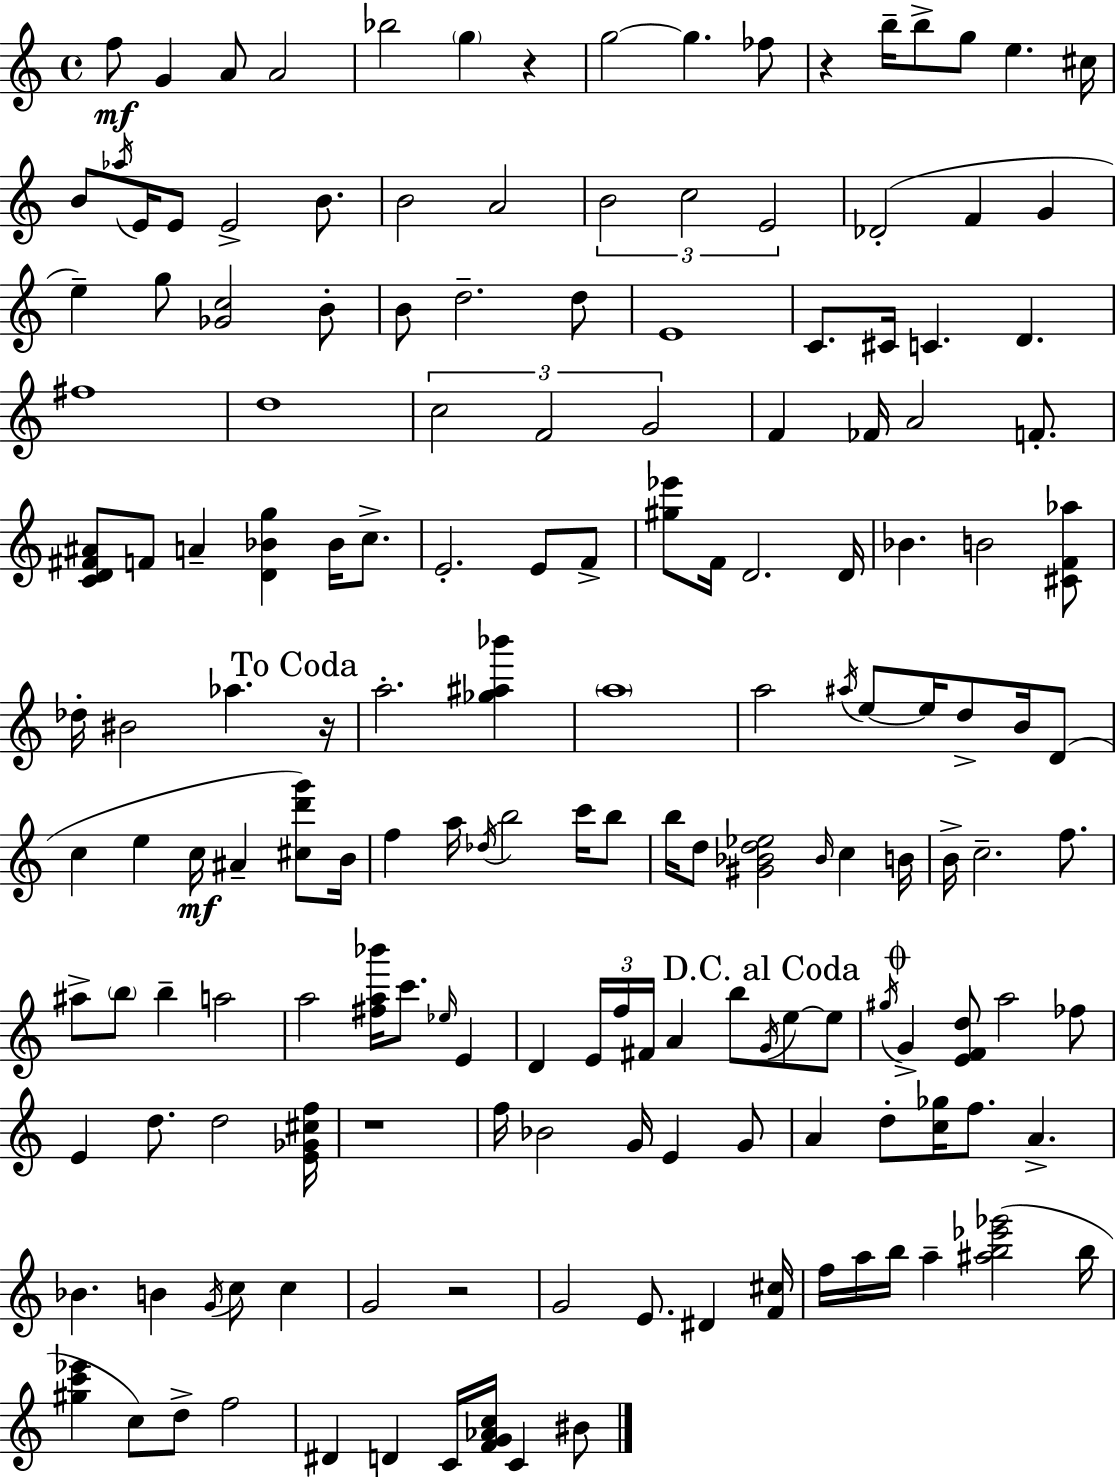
F5/e G4/q A4/e A4/h Bb5/h G5/q R/q G5/h G5/q. Fb5/e R/q B5/s B5/e G5/e E5/q. C#5/s B4/e {Ab5/s} E4/s E4/e E4/h B4/e. B4/h A4/h 3(B4/h C5/h E4/h) Db4/h F4/q G4/q E5/q G5/e [Gb4,C5]/h B4/e B4/e D5/h. D5/e E4/w C4/e. C#4/s C4/q. D4/q. F#5/w D5/w 3(C5/h F4/h G4/h) F4/q Fb4/s A4/h F4/e. [C4,D4,F#4,A#4]/e F4/e A4/q [D4,Bb4,G5]/q Bb4/s C5/e. E4/h. E4/e F4/e [G#5,Eb6]/e F4/s D4/h. D4/s Bb4/q. B4/h [C#4,F4,Ab5]/e Db5/s B#4/h Ab5/q. R/s A5/h. [Gb5,A#5,Bb6]/q A5/w A5/h {A#5/s} E5/e E5/s D5/e B4/s D4/e C5/q E5/q C5/s A#4/q [C#5,D6,G6]/e B4/s F5/q A5/s {Db5/s} B5/h C6/s B5/e B5/s D5/e [G#4,Bb4,D5,Eb5]/h {Bb4/s} C5/q B4/s B4/s C5/h. F5/e. A#5/e B5/e B5/q A5/h A5/h [F#5,A5,Bb6]/s C6/e. {Eb5/s} E4/q D4/q 3(E4/s F5/s F#4/s) A4/q B5/e {G4/s} E5/e E5/e {G#5/s} G4/q [E4,F4,D5]/e A5/h Fb5/e E4/q D5/e. D5/h [E4,Gb4,C#5,F5]/s R/w F5/s Bb4/h G4/s E4/q G4/e A4/q D5/e [C5,Gb5]/s F5/e. A4/q. Bb4/q. B4/q {G4/s} C5/e C5/q G4/h R/h G4/h E4/e. D#4/q [F4,C#5]/s F5/s A5/s B5/s A5/q [A#5,B5,Eb6,Gb6]/h B5/s [G#5,C6,Eb6]/q C5/e D5/e F5/h D#4/q D4/q C4/s [F4,G4,Ab4,C5]/s C4/q B#4/e